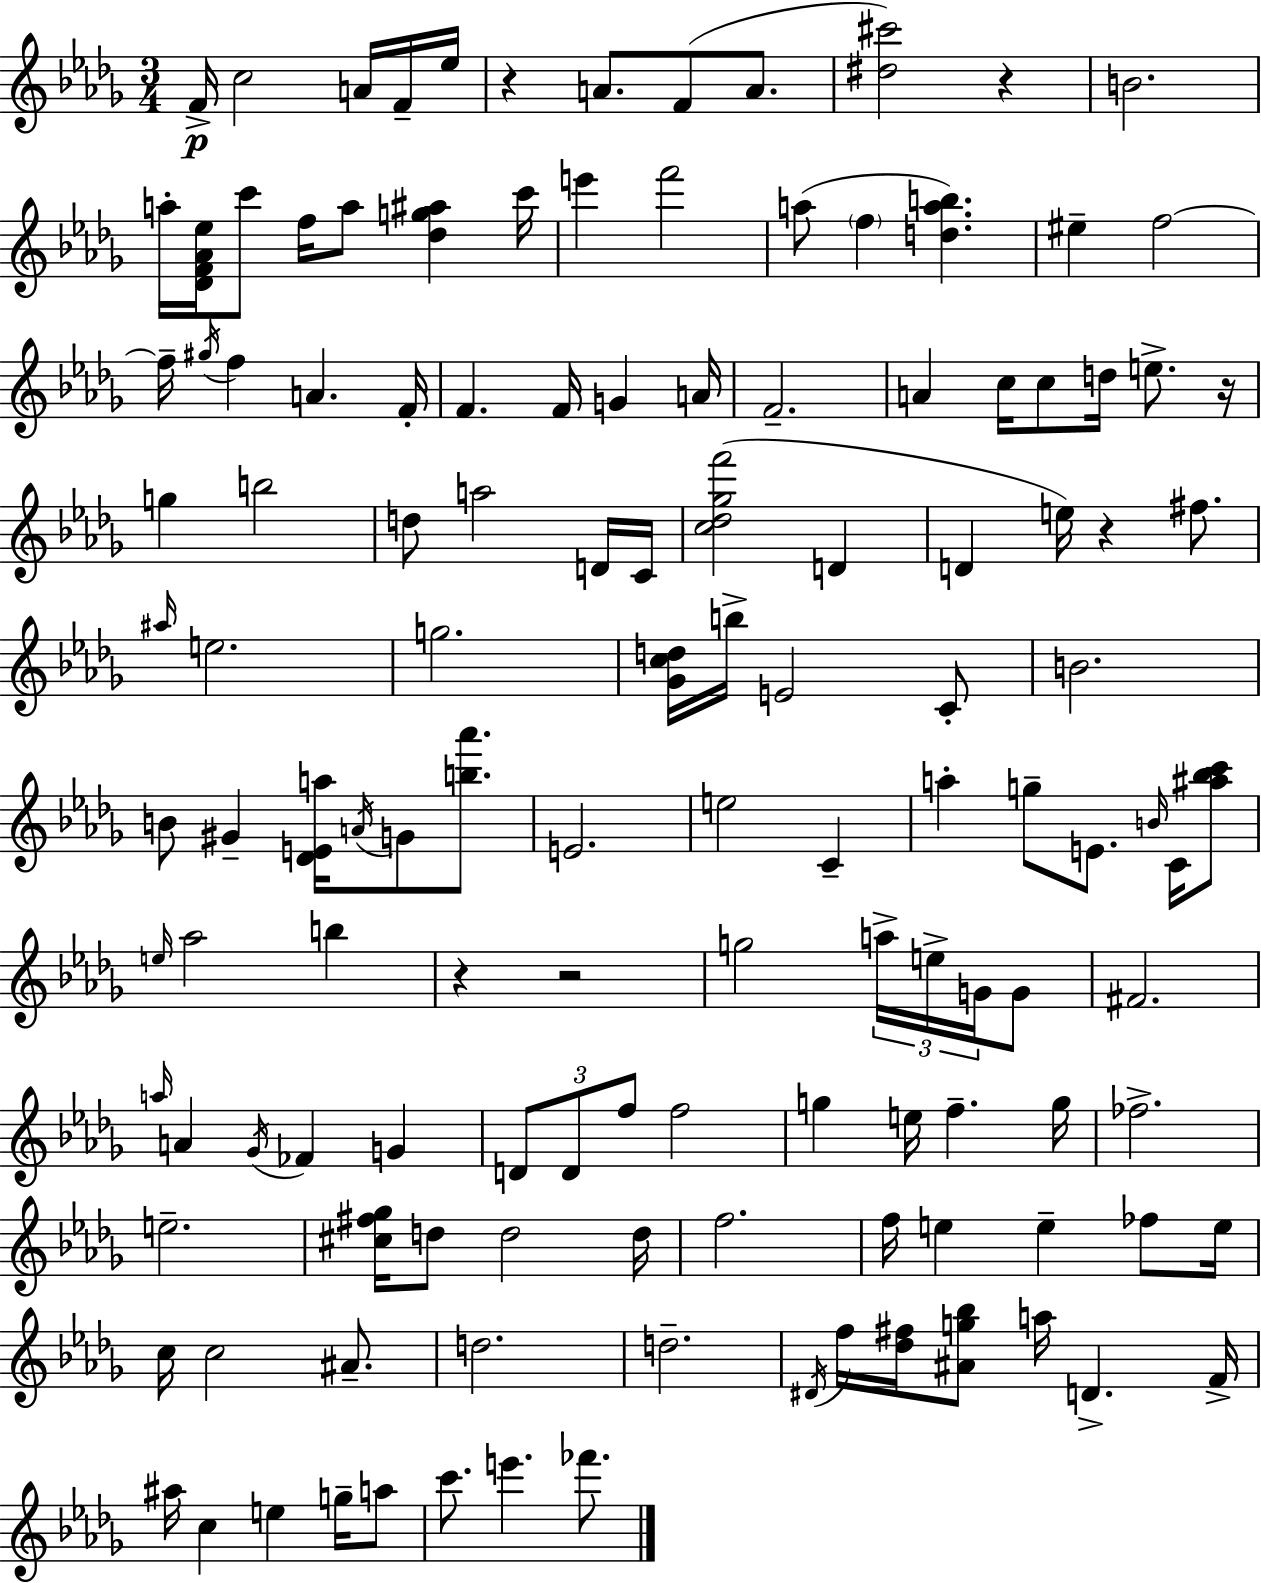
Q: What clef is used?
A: treble